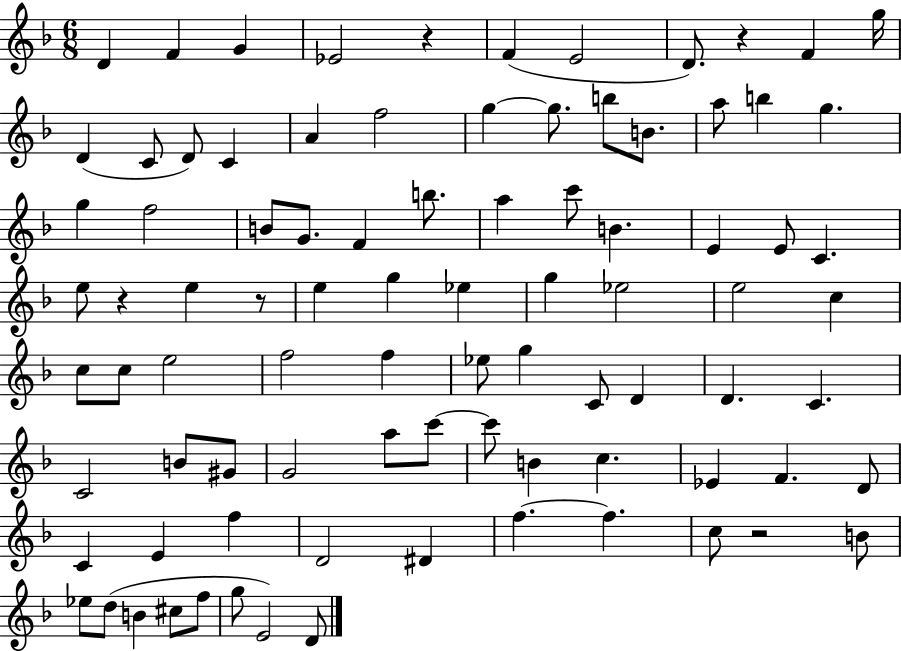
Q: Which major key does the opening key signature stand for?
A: F major